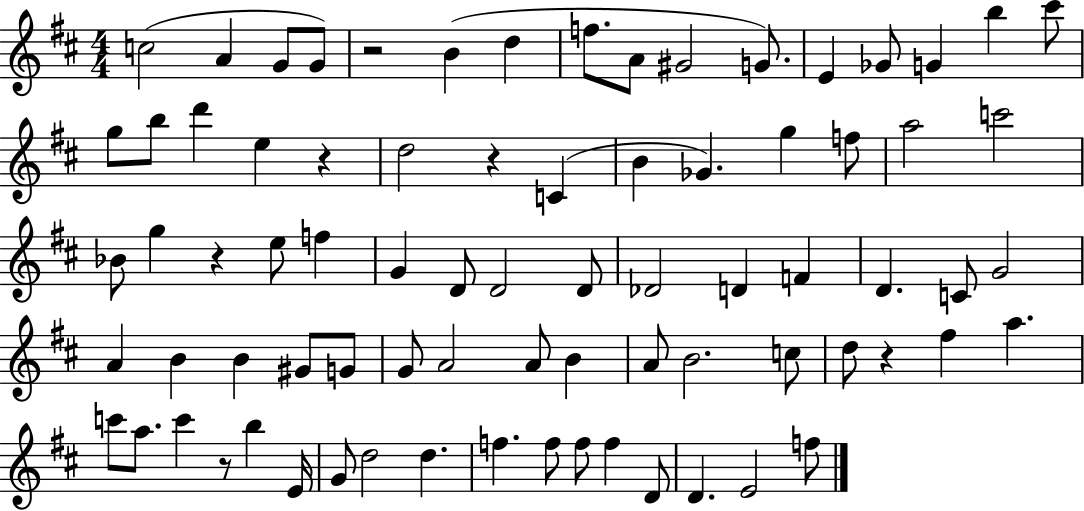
C5/h A4/q G4/e G4/e R/h B4/q D5/q F5/e. A4/e G#4/h G4/e. E4/q Gb4/e G4/q B5/q C#6/e G5/e B5/e D6/q E5/q R/q D5/h R/q C4/q B4/q Gb4/q. G5/q F5/e A5/h C6/h Bb4/e G5/q R/q E5/e F5/q G4/q D4/e D4/h D4/e Db4/h D4/q F4/q D4/q. C4/e G4/h A4/q B4/q B4/q G#4/e G4/e G4/e A4/h A4/e B4/q A4/e B4/h. C5/e D5/e R/q F#5/q A5/q. C6/e A5/e. C6/q R/e B5/q E4/s G4/e D5/h D5/q. F5/q. F5/e F5/e F5/q D4/e D4/q. E4/h F5/e